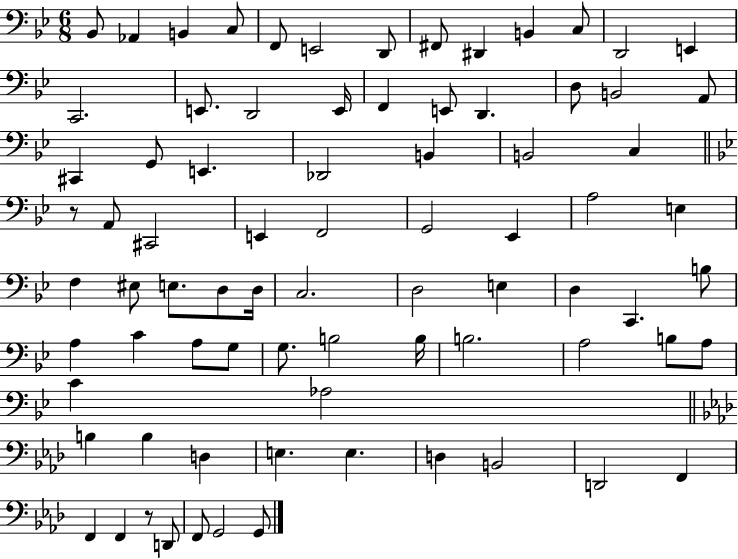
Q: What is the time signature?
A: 6/8